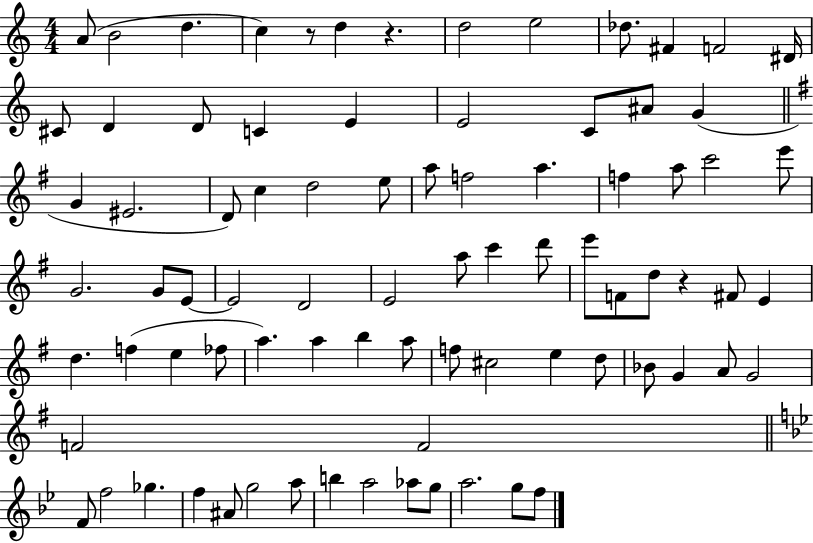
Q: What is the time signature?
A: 4/4